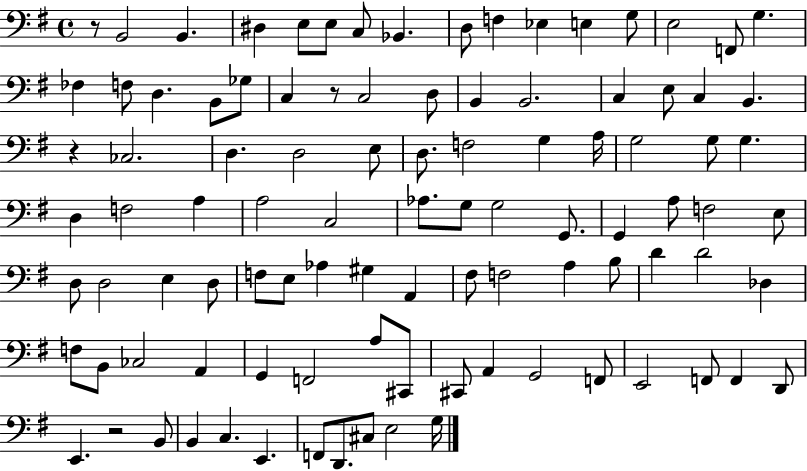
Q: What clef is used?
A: bass